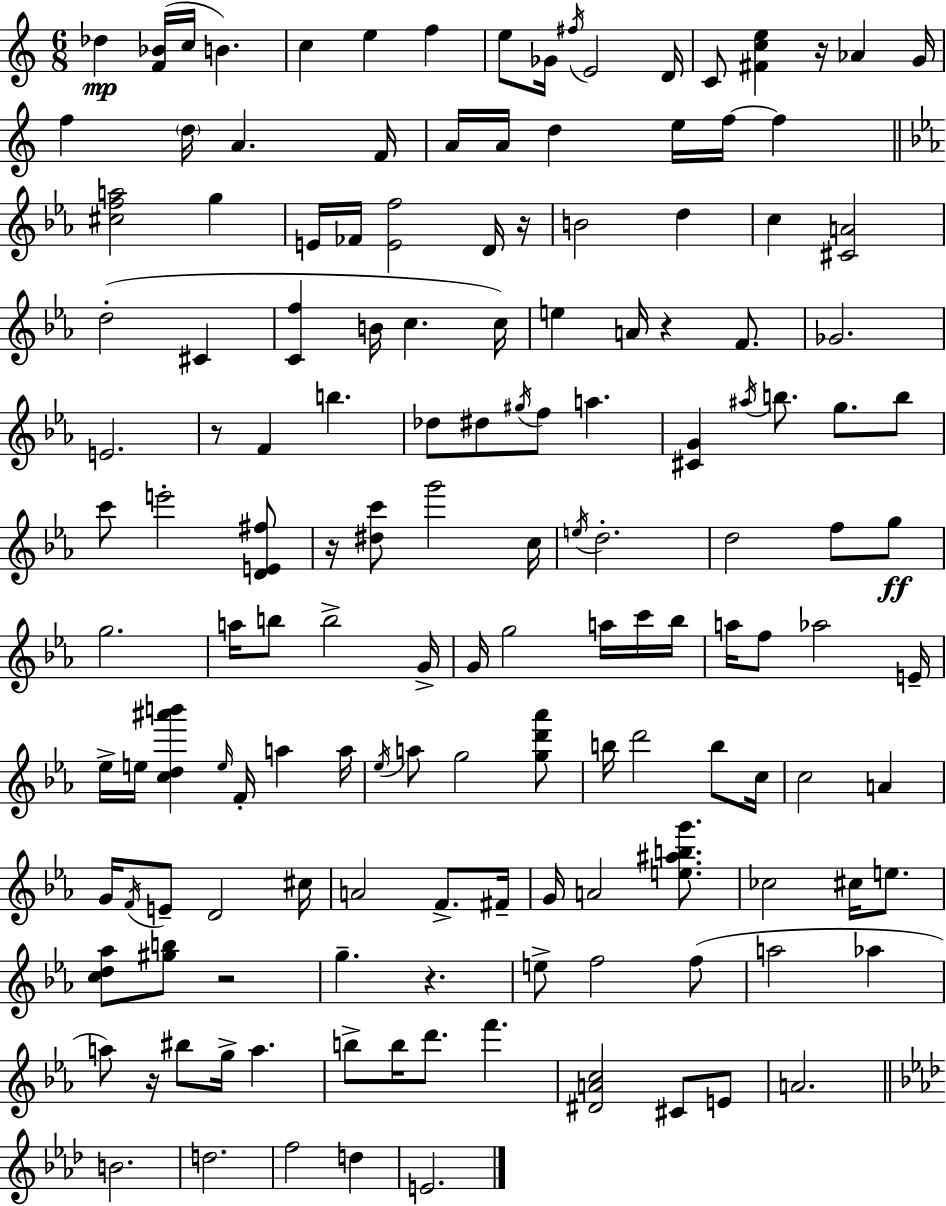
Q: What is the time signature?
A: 6/8